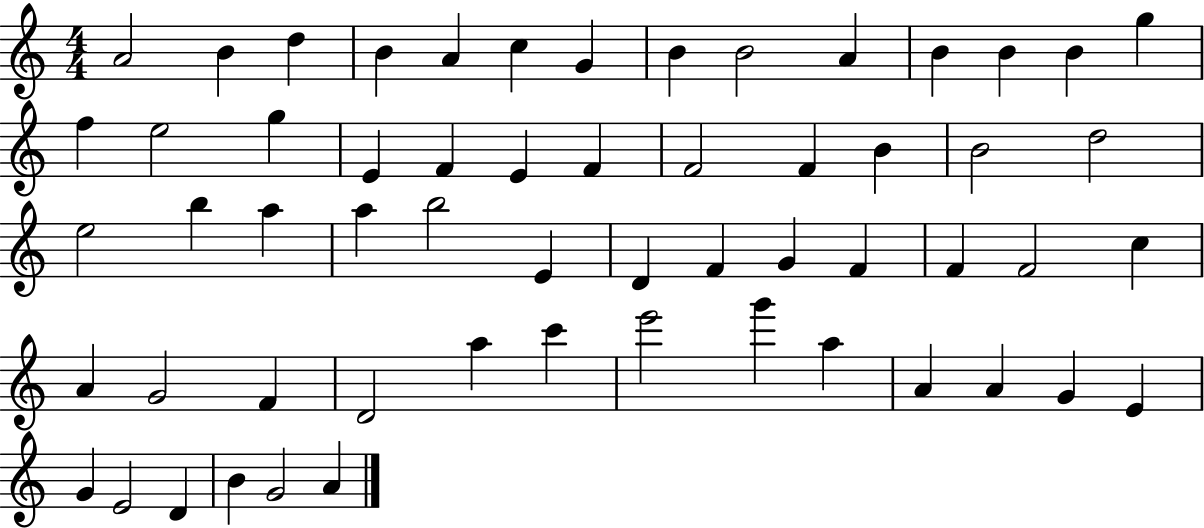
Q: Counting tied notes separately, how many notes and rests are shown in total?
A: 58